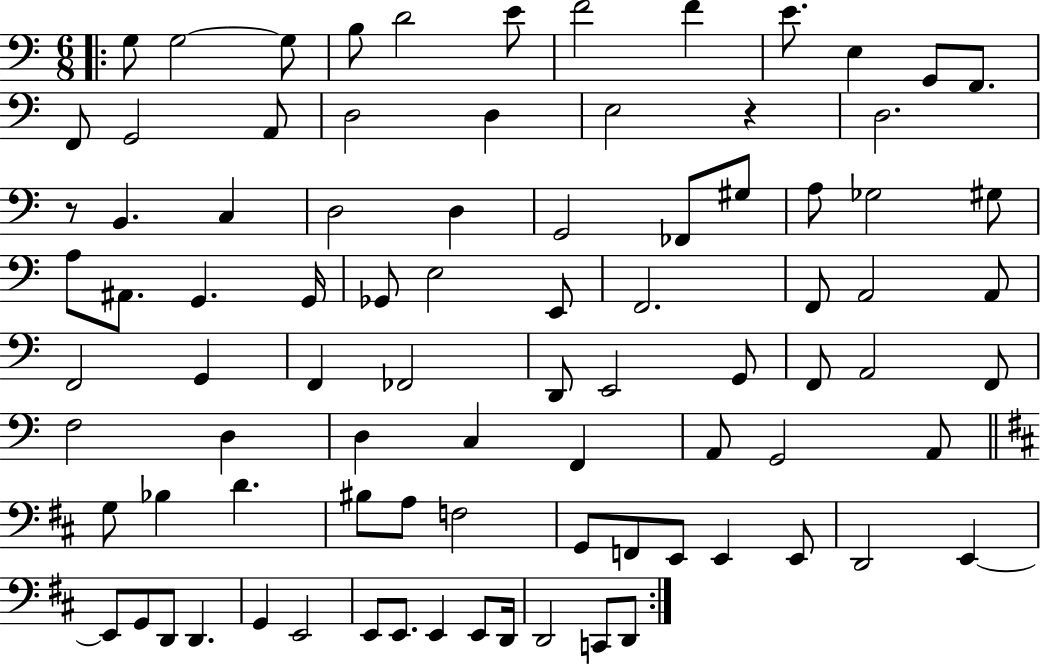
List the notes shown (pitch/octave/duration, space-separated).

G3/e G3/h G3/e B3/e D4/h E4/e F4/h F4/q E4/e. E3/q G2/e F2/e. F2/e G2/h A2/e D3/h D3/q E3/h R/q D3/h. R/e B2/q. C3/q D3/h D3/q G2/h Fb2/e G#3/e A3/e Gb3/h G#3/e A3/e A#2/e. G2/q. G2/s Gb2/e E3/h E2/e F2/h. F2/e A2/h A2/e F2/h G2/q F2/q Fb2/h D2/e E2/h G2/e F2/e A2/h F2/e F3/h D3/q D3/q C3/q F2/q A2/e G2/h A2/e G3/e Bb3/q D4/q. B#3/e A3/e F3/h G2/e F2/e E2/e E2/q E2/e D2/h E2/q E2/e G2/e D2/e D2/q. G2/q E2/h E2/e E2/e. E2/q E2/e D2/s D2/h C2/e D2/e